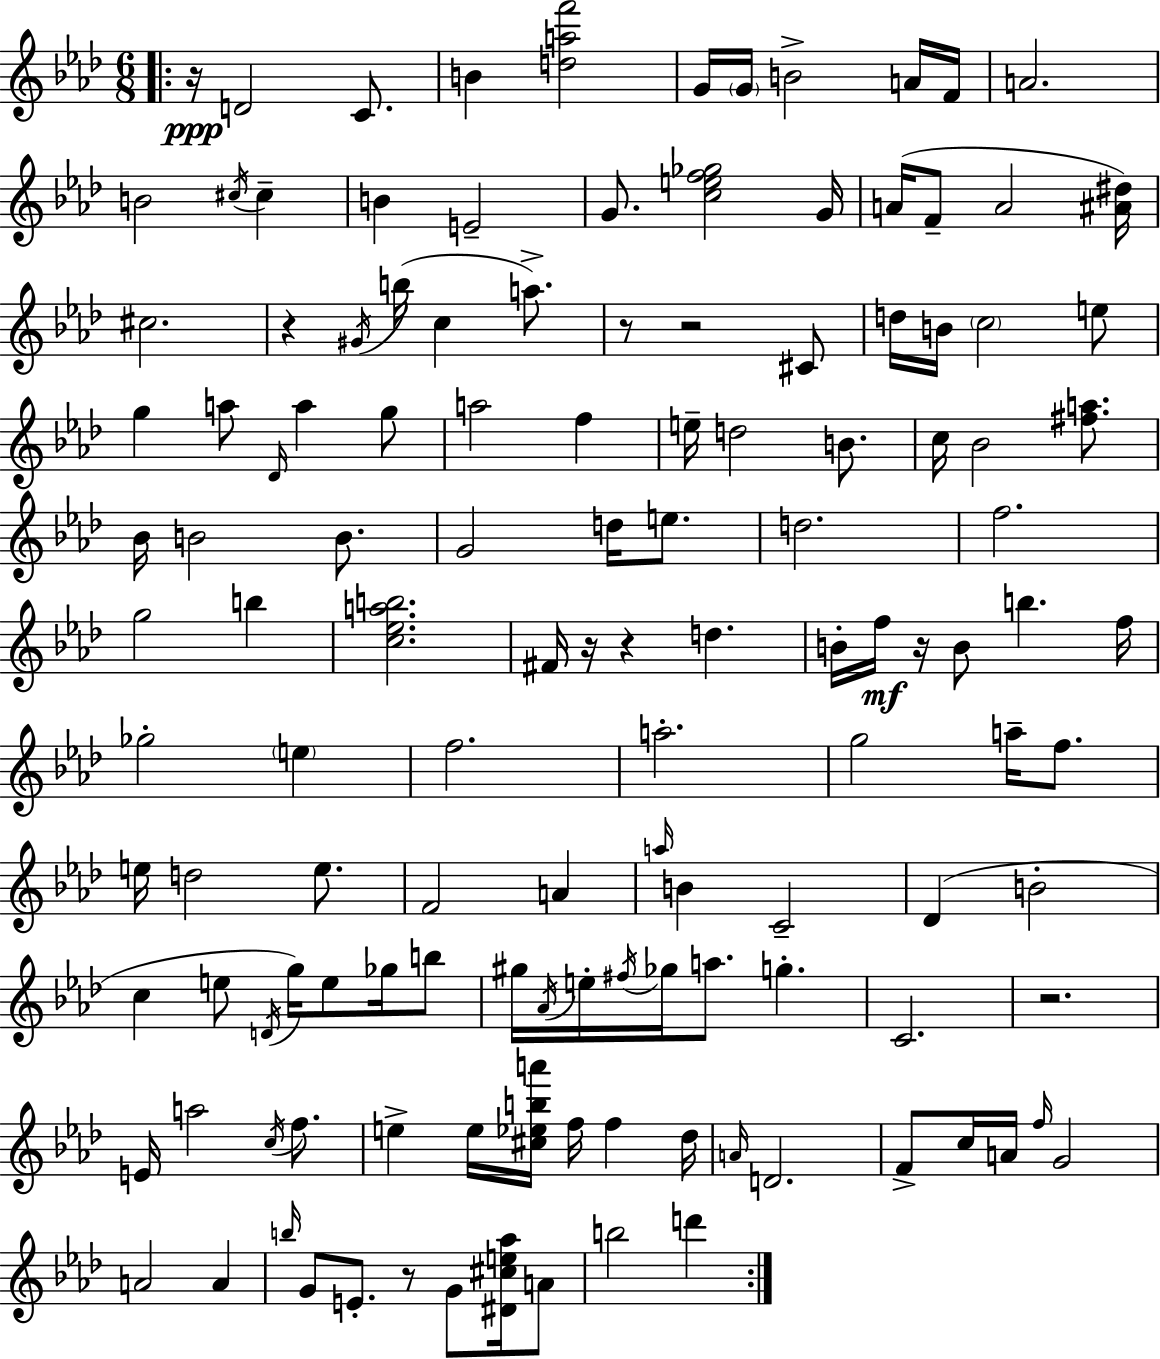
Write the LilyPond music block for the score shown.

{
  \clef treble
  \numericTimeSignature
  \time 6/8
  \key f \minor
  \repeat volta 2 { \bar ".|:" r16\ppp d'2 c'8. | b'4 <d'' a'' f'''>2 | g'16 \parenthesize g'16 b'2-> a'16 f'16 | a'2. | \break b'2 \acciaccatura { cis''16 } cis''4-- | b'4 e'2-- | g'8. <c'' e'' f'' ges''>2 g'16 | a'16( f'8-- a'2 <ais' dis''>16) | \break cis''2. | r4 \acciaccatura { gis'16 }( b''16 c''4 a''8.->) | r8 r2 cis'8 | d''16 b'16 \parenthesize c''2 e''8 | \break g''4 a''8 \grace { des'16 } a''4 g''8 | a''2 f''4 | e''16-- d''2 b'8. | c''16 bes'2 <fis'' a''>8. | \break bes'16 b'2 b'8. | g'2 d''16 e''8. | d''2. | f''2. | \break g''2 b''4 | <c'' ees'' a'' b''>2. | fis'16 r16 r4 d''4. | b'16-. f''16\mf r16 b'8 b''4. f''16 | \break ges''2-. \parenthesize e''4 | f''2. | a''2.-. | g''2 a''16-- f''8. | \break e''16 d''2 e''8. | f'2 a'4 | \grace { a''16 } b'4 c'2-- | des'4( b'2-. | \break c''4 e''8 \acciaccatura { d'16 }) g''16 e''8 ges''16 b''8 | gis''16 \acciaccatura { aes'16 } e''16-. \acciaccatura { fis''16 } ges''16 a''8. g''4.-. | c'2. | r2. | \break e'16 a''2 \acciaccatura { c''16 } f''8. | e''4-> e''16 <cis'' ees'' b'' a'''>16 f''16 f''4 des''16 | \grace { a'16 } d'2. | f'8-> c''16 a'16 \grace { f''16 } g'2 | \break a'2 a'4 | \grace { b''16 } g'8 e'8.-. r8 g'8 <dis' cis'' e'' aes''>16 a'8 | b''2 d'''4 | }
}